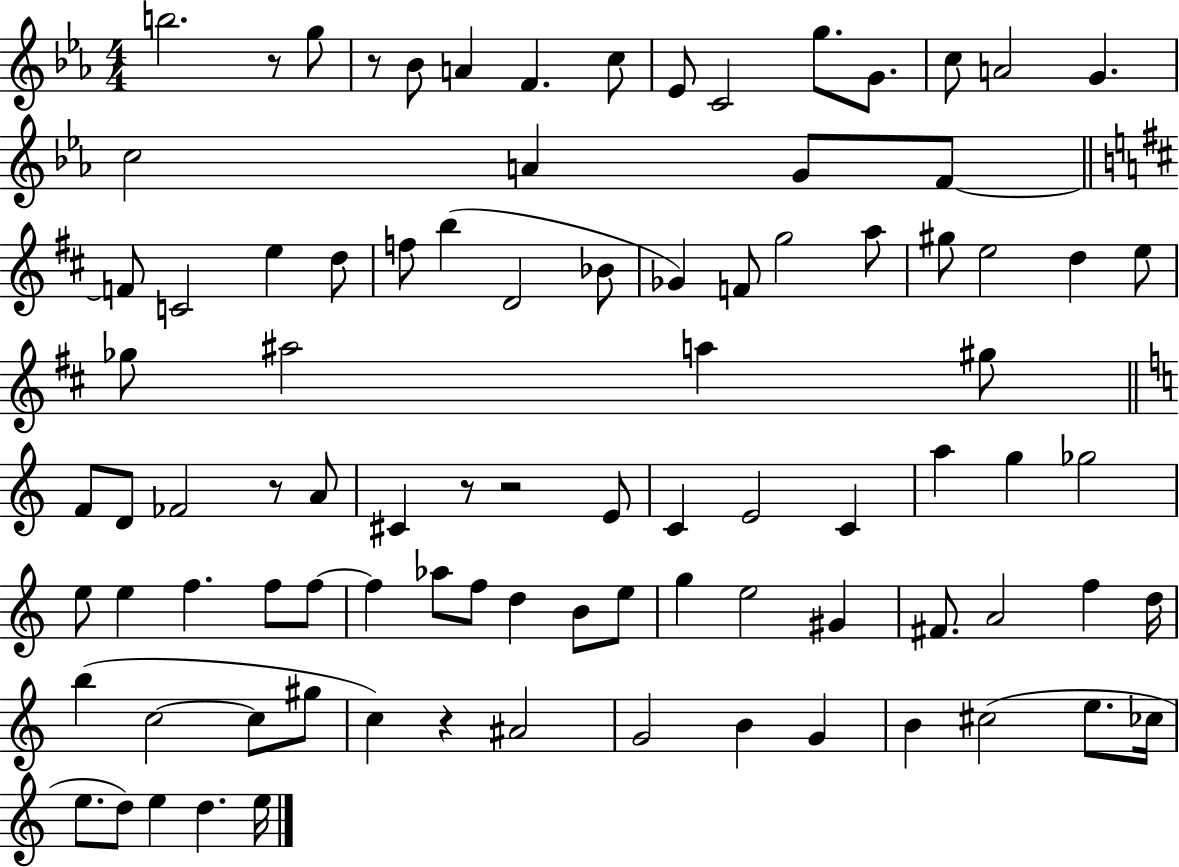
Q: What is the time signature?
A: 4/4